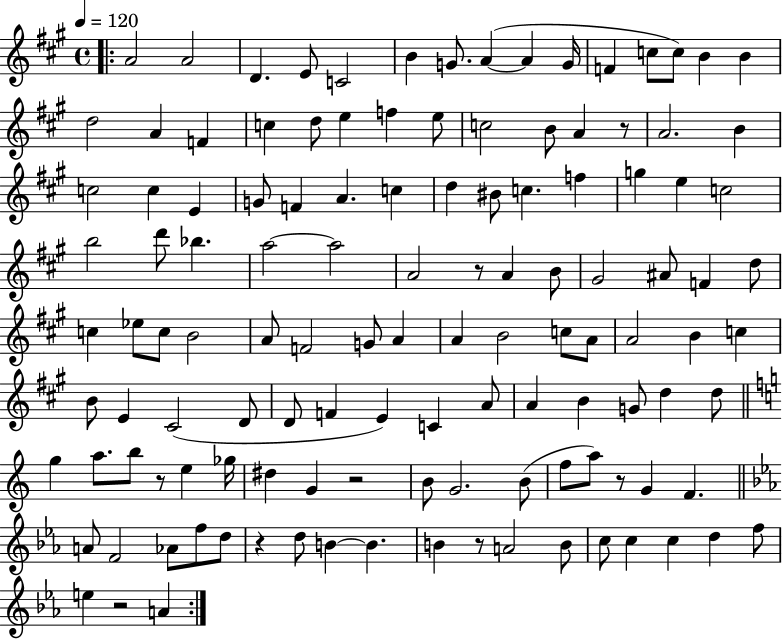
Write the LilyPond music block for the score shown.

{
  \clef treble
  \time 4/4
  \defaultTimeSignature
  \key a \major
  \tempo 4 = 120
  \repeat volta 2 { \bar ".|:" a'2 a'2 | d'4. e'8 c'2 | b'4 g'8. a'4~( a'4 g'16 | f'4 c''8 c''8) b'4 b'4 | \break d''2 a'4 f'4 | c''4 d''8 e''4 f''4 e''8 | c''2 b'8 a'4 r8 | a'2. b'4 | \break c''2 c''4 e'4 | g'8 f'4 a'4. c''4 | d''4 bis'8 c''4. f''4 | g''4 e''4 c''2 | \break b''2 d'''8 bes''4. | a''2~ a''2 | a'2 r8 a'4 b'8 | gis'2 ais'8 f'4 d''8 | \break c''4 ees''8 c''8 b'2 | a'8 f'2 g'8 a'4 | a'4 b'2 c''8 a'8 | a'2 b'4 c''4 | \break b'8 e'4 cis'2( d'8 | d'8 f'4 e'4) c'4 a'8 | a'4 b'4 g'8 d''4 d''8 | \bar "||" \break \key c \major g''4 a''8. b''8 r8 e''4 ges''16 | dis''4 g'4 r2 | b'8 g'2. b'8( | f''8 a''8) r8 g'4 f'4. | \break \bar "||" \break \key ees \major a'8 f'2 aes'8 f''8 d''8 | r4 d''8 b'4~ b'4. | b'4 r8 a'2 b'8 | c''8 c''4 c''4 d''4 f''8 | \break e''4 r2 a'4 | }
}